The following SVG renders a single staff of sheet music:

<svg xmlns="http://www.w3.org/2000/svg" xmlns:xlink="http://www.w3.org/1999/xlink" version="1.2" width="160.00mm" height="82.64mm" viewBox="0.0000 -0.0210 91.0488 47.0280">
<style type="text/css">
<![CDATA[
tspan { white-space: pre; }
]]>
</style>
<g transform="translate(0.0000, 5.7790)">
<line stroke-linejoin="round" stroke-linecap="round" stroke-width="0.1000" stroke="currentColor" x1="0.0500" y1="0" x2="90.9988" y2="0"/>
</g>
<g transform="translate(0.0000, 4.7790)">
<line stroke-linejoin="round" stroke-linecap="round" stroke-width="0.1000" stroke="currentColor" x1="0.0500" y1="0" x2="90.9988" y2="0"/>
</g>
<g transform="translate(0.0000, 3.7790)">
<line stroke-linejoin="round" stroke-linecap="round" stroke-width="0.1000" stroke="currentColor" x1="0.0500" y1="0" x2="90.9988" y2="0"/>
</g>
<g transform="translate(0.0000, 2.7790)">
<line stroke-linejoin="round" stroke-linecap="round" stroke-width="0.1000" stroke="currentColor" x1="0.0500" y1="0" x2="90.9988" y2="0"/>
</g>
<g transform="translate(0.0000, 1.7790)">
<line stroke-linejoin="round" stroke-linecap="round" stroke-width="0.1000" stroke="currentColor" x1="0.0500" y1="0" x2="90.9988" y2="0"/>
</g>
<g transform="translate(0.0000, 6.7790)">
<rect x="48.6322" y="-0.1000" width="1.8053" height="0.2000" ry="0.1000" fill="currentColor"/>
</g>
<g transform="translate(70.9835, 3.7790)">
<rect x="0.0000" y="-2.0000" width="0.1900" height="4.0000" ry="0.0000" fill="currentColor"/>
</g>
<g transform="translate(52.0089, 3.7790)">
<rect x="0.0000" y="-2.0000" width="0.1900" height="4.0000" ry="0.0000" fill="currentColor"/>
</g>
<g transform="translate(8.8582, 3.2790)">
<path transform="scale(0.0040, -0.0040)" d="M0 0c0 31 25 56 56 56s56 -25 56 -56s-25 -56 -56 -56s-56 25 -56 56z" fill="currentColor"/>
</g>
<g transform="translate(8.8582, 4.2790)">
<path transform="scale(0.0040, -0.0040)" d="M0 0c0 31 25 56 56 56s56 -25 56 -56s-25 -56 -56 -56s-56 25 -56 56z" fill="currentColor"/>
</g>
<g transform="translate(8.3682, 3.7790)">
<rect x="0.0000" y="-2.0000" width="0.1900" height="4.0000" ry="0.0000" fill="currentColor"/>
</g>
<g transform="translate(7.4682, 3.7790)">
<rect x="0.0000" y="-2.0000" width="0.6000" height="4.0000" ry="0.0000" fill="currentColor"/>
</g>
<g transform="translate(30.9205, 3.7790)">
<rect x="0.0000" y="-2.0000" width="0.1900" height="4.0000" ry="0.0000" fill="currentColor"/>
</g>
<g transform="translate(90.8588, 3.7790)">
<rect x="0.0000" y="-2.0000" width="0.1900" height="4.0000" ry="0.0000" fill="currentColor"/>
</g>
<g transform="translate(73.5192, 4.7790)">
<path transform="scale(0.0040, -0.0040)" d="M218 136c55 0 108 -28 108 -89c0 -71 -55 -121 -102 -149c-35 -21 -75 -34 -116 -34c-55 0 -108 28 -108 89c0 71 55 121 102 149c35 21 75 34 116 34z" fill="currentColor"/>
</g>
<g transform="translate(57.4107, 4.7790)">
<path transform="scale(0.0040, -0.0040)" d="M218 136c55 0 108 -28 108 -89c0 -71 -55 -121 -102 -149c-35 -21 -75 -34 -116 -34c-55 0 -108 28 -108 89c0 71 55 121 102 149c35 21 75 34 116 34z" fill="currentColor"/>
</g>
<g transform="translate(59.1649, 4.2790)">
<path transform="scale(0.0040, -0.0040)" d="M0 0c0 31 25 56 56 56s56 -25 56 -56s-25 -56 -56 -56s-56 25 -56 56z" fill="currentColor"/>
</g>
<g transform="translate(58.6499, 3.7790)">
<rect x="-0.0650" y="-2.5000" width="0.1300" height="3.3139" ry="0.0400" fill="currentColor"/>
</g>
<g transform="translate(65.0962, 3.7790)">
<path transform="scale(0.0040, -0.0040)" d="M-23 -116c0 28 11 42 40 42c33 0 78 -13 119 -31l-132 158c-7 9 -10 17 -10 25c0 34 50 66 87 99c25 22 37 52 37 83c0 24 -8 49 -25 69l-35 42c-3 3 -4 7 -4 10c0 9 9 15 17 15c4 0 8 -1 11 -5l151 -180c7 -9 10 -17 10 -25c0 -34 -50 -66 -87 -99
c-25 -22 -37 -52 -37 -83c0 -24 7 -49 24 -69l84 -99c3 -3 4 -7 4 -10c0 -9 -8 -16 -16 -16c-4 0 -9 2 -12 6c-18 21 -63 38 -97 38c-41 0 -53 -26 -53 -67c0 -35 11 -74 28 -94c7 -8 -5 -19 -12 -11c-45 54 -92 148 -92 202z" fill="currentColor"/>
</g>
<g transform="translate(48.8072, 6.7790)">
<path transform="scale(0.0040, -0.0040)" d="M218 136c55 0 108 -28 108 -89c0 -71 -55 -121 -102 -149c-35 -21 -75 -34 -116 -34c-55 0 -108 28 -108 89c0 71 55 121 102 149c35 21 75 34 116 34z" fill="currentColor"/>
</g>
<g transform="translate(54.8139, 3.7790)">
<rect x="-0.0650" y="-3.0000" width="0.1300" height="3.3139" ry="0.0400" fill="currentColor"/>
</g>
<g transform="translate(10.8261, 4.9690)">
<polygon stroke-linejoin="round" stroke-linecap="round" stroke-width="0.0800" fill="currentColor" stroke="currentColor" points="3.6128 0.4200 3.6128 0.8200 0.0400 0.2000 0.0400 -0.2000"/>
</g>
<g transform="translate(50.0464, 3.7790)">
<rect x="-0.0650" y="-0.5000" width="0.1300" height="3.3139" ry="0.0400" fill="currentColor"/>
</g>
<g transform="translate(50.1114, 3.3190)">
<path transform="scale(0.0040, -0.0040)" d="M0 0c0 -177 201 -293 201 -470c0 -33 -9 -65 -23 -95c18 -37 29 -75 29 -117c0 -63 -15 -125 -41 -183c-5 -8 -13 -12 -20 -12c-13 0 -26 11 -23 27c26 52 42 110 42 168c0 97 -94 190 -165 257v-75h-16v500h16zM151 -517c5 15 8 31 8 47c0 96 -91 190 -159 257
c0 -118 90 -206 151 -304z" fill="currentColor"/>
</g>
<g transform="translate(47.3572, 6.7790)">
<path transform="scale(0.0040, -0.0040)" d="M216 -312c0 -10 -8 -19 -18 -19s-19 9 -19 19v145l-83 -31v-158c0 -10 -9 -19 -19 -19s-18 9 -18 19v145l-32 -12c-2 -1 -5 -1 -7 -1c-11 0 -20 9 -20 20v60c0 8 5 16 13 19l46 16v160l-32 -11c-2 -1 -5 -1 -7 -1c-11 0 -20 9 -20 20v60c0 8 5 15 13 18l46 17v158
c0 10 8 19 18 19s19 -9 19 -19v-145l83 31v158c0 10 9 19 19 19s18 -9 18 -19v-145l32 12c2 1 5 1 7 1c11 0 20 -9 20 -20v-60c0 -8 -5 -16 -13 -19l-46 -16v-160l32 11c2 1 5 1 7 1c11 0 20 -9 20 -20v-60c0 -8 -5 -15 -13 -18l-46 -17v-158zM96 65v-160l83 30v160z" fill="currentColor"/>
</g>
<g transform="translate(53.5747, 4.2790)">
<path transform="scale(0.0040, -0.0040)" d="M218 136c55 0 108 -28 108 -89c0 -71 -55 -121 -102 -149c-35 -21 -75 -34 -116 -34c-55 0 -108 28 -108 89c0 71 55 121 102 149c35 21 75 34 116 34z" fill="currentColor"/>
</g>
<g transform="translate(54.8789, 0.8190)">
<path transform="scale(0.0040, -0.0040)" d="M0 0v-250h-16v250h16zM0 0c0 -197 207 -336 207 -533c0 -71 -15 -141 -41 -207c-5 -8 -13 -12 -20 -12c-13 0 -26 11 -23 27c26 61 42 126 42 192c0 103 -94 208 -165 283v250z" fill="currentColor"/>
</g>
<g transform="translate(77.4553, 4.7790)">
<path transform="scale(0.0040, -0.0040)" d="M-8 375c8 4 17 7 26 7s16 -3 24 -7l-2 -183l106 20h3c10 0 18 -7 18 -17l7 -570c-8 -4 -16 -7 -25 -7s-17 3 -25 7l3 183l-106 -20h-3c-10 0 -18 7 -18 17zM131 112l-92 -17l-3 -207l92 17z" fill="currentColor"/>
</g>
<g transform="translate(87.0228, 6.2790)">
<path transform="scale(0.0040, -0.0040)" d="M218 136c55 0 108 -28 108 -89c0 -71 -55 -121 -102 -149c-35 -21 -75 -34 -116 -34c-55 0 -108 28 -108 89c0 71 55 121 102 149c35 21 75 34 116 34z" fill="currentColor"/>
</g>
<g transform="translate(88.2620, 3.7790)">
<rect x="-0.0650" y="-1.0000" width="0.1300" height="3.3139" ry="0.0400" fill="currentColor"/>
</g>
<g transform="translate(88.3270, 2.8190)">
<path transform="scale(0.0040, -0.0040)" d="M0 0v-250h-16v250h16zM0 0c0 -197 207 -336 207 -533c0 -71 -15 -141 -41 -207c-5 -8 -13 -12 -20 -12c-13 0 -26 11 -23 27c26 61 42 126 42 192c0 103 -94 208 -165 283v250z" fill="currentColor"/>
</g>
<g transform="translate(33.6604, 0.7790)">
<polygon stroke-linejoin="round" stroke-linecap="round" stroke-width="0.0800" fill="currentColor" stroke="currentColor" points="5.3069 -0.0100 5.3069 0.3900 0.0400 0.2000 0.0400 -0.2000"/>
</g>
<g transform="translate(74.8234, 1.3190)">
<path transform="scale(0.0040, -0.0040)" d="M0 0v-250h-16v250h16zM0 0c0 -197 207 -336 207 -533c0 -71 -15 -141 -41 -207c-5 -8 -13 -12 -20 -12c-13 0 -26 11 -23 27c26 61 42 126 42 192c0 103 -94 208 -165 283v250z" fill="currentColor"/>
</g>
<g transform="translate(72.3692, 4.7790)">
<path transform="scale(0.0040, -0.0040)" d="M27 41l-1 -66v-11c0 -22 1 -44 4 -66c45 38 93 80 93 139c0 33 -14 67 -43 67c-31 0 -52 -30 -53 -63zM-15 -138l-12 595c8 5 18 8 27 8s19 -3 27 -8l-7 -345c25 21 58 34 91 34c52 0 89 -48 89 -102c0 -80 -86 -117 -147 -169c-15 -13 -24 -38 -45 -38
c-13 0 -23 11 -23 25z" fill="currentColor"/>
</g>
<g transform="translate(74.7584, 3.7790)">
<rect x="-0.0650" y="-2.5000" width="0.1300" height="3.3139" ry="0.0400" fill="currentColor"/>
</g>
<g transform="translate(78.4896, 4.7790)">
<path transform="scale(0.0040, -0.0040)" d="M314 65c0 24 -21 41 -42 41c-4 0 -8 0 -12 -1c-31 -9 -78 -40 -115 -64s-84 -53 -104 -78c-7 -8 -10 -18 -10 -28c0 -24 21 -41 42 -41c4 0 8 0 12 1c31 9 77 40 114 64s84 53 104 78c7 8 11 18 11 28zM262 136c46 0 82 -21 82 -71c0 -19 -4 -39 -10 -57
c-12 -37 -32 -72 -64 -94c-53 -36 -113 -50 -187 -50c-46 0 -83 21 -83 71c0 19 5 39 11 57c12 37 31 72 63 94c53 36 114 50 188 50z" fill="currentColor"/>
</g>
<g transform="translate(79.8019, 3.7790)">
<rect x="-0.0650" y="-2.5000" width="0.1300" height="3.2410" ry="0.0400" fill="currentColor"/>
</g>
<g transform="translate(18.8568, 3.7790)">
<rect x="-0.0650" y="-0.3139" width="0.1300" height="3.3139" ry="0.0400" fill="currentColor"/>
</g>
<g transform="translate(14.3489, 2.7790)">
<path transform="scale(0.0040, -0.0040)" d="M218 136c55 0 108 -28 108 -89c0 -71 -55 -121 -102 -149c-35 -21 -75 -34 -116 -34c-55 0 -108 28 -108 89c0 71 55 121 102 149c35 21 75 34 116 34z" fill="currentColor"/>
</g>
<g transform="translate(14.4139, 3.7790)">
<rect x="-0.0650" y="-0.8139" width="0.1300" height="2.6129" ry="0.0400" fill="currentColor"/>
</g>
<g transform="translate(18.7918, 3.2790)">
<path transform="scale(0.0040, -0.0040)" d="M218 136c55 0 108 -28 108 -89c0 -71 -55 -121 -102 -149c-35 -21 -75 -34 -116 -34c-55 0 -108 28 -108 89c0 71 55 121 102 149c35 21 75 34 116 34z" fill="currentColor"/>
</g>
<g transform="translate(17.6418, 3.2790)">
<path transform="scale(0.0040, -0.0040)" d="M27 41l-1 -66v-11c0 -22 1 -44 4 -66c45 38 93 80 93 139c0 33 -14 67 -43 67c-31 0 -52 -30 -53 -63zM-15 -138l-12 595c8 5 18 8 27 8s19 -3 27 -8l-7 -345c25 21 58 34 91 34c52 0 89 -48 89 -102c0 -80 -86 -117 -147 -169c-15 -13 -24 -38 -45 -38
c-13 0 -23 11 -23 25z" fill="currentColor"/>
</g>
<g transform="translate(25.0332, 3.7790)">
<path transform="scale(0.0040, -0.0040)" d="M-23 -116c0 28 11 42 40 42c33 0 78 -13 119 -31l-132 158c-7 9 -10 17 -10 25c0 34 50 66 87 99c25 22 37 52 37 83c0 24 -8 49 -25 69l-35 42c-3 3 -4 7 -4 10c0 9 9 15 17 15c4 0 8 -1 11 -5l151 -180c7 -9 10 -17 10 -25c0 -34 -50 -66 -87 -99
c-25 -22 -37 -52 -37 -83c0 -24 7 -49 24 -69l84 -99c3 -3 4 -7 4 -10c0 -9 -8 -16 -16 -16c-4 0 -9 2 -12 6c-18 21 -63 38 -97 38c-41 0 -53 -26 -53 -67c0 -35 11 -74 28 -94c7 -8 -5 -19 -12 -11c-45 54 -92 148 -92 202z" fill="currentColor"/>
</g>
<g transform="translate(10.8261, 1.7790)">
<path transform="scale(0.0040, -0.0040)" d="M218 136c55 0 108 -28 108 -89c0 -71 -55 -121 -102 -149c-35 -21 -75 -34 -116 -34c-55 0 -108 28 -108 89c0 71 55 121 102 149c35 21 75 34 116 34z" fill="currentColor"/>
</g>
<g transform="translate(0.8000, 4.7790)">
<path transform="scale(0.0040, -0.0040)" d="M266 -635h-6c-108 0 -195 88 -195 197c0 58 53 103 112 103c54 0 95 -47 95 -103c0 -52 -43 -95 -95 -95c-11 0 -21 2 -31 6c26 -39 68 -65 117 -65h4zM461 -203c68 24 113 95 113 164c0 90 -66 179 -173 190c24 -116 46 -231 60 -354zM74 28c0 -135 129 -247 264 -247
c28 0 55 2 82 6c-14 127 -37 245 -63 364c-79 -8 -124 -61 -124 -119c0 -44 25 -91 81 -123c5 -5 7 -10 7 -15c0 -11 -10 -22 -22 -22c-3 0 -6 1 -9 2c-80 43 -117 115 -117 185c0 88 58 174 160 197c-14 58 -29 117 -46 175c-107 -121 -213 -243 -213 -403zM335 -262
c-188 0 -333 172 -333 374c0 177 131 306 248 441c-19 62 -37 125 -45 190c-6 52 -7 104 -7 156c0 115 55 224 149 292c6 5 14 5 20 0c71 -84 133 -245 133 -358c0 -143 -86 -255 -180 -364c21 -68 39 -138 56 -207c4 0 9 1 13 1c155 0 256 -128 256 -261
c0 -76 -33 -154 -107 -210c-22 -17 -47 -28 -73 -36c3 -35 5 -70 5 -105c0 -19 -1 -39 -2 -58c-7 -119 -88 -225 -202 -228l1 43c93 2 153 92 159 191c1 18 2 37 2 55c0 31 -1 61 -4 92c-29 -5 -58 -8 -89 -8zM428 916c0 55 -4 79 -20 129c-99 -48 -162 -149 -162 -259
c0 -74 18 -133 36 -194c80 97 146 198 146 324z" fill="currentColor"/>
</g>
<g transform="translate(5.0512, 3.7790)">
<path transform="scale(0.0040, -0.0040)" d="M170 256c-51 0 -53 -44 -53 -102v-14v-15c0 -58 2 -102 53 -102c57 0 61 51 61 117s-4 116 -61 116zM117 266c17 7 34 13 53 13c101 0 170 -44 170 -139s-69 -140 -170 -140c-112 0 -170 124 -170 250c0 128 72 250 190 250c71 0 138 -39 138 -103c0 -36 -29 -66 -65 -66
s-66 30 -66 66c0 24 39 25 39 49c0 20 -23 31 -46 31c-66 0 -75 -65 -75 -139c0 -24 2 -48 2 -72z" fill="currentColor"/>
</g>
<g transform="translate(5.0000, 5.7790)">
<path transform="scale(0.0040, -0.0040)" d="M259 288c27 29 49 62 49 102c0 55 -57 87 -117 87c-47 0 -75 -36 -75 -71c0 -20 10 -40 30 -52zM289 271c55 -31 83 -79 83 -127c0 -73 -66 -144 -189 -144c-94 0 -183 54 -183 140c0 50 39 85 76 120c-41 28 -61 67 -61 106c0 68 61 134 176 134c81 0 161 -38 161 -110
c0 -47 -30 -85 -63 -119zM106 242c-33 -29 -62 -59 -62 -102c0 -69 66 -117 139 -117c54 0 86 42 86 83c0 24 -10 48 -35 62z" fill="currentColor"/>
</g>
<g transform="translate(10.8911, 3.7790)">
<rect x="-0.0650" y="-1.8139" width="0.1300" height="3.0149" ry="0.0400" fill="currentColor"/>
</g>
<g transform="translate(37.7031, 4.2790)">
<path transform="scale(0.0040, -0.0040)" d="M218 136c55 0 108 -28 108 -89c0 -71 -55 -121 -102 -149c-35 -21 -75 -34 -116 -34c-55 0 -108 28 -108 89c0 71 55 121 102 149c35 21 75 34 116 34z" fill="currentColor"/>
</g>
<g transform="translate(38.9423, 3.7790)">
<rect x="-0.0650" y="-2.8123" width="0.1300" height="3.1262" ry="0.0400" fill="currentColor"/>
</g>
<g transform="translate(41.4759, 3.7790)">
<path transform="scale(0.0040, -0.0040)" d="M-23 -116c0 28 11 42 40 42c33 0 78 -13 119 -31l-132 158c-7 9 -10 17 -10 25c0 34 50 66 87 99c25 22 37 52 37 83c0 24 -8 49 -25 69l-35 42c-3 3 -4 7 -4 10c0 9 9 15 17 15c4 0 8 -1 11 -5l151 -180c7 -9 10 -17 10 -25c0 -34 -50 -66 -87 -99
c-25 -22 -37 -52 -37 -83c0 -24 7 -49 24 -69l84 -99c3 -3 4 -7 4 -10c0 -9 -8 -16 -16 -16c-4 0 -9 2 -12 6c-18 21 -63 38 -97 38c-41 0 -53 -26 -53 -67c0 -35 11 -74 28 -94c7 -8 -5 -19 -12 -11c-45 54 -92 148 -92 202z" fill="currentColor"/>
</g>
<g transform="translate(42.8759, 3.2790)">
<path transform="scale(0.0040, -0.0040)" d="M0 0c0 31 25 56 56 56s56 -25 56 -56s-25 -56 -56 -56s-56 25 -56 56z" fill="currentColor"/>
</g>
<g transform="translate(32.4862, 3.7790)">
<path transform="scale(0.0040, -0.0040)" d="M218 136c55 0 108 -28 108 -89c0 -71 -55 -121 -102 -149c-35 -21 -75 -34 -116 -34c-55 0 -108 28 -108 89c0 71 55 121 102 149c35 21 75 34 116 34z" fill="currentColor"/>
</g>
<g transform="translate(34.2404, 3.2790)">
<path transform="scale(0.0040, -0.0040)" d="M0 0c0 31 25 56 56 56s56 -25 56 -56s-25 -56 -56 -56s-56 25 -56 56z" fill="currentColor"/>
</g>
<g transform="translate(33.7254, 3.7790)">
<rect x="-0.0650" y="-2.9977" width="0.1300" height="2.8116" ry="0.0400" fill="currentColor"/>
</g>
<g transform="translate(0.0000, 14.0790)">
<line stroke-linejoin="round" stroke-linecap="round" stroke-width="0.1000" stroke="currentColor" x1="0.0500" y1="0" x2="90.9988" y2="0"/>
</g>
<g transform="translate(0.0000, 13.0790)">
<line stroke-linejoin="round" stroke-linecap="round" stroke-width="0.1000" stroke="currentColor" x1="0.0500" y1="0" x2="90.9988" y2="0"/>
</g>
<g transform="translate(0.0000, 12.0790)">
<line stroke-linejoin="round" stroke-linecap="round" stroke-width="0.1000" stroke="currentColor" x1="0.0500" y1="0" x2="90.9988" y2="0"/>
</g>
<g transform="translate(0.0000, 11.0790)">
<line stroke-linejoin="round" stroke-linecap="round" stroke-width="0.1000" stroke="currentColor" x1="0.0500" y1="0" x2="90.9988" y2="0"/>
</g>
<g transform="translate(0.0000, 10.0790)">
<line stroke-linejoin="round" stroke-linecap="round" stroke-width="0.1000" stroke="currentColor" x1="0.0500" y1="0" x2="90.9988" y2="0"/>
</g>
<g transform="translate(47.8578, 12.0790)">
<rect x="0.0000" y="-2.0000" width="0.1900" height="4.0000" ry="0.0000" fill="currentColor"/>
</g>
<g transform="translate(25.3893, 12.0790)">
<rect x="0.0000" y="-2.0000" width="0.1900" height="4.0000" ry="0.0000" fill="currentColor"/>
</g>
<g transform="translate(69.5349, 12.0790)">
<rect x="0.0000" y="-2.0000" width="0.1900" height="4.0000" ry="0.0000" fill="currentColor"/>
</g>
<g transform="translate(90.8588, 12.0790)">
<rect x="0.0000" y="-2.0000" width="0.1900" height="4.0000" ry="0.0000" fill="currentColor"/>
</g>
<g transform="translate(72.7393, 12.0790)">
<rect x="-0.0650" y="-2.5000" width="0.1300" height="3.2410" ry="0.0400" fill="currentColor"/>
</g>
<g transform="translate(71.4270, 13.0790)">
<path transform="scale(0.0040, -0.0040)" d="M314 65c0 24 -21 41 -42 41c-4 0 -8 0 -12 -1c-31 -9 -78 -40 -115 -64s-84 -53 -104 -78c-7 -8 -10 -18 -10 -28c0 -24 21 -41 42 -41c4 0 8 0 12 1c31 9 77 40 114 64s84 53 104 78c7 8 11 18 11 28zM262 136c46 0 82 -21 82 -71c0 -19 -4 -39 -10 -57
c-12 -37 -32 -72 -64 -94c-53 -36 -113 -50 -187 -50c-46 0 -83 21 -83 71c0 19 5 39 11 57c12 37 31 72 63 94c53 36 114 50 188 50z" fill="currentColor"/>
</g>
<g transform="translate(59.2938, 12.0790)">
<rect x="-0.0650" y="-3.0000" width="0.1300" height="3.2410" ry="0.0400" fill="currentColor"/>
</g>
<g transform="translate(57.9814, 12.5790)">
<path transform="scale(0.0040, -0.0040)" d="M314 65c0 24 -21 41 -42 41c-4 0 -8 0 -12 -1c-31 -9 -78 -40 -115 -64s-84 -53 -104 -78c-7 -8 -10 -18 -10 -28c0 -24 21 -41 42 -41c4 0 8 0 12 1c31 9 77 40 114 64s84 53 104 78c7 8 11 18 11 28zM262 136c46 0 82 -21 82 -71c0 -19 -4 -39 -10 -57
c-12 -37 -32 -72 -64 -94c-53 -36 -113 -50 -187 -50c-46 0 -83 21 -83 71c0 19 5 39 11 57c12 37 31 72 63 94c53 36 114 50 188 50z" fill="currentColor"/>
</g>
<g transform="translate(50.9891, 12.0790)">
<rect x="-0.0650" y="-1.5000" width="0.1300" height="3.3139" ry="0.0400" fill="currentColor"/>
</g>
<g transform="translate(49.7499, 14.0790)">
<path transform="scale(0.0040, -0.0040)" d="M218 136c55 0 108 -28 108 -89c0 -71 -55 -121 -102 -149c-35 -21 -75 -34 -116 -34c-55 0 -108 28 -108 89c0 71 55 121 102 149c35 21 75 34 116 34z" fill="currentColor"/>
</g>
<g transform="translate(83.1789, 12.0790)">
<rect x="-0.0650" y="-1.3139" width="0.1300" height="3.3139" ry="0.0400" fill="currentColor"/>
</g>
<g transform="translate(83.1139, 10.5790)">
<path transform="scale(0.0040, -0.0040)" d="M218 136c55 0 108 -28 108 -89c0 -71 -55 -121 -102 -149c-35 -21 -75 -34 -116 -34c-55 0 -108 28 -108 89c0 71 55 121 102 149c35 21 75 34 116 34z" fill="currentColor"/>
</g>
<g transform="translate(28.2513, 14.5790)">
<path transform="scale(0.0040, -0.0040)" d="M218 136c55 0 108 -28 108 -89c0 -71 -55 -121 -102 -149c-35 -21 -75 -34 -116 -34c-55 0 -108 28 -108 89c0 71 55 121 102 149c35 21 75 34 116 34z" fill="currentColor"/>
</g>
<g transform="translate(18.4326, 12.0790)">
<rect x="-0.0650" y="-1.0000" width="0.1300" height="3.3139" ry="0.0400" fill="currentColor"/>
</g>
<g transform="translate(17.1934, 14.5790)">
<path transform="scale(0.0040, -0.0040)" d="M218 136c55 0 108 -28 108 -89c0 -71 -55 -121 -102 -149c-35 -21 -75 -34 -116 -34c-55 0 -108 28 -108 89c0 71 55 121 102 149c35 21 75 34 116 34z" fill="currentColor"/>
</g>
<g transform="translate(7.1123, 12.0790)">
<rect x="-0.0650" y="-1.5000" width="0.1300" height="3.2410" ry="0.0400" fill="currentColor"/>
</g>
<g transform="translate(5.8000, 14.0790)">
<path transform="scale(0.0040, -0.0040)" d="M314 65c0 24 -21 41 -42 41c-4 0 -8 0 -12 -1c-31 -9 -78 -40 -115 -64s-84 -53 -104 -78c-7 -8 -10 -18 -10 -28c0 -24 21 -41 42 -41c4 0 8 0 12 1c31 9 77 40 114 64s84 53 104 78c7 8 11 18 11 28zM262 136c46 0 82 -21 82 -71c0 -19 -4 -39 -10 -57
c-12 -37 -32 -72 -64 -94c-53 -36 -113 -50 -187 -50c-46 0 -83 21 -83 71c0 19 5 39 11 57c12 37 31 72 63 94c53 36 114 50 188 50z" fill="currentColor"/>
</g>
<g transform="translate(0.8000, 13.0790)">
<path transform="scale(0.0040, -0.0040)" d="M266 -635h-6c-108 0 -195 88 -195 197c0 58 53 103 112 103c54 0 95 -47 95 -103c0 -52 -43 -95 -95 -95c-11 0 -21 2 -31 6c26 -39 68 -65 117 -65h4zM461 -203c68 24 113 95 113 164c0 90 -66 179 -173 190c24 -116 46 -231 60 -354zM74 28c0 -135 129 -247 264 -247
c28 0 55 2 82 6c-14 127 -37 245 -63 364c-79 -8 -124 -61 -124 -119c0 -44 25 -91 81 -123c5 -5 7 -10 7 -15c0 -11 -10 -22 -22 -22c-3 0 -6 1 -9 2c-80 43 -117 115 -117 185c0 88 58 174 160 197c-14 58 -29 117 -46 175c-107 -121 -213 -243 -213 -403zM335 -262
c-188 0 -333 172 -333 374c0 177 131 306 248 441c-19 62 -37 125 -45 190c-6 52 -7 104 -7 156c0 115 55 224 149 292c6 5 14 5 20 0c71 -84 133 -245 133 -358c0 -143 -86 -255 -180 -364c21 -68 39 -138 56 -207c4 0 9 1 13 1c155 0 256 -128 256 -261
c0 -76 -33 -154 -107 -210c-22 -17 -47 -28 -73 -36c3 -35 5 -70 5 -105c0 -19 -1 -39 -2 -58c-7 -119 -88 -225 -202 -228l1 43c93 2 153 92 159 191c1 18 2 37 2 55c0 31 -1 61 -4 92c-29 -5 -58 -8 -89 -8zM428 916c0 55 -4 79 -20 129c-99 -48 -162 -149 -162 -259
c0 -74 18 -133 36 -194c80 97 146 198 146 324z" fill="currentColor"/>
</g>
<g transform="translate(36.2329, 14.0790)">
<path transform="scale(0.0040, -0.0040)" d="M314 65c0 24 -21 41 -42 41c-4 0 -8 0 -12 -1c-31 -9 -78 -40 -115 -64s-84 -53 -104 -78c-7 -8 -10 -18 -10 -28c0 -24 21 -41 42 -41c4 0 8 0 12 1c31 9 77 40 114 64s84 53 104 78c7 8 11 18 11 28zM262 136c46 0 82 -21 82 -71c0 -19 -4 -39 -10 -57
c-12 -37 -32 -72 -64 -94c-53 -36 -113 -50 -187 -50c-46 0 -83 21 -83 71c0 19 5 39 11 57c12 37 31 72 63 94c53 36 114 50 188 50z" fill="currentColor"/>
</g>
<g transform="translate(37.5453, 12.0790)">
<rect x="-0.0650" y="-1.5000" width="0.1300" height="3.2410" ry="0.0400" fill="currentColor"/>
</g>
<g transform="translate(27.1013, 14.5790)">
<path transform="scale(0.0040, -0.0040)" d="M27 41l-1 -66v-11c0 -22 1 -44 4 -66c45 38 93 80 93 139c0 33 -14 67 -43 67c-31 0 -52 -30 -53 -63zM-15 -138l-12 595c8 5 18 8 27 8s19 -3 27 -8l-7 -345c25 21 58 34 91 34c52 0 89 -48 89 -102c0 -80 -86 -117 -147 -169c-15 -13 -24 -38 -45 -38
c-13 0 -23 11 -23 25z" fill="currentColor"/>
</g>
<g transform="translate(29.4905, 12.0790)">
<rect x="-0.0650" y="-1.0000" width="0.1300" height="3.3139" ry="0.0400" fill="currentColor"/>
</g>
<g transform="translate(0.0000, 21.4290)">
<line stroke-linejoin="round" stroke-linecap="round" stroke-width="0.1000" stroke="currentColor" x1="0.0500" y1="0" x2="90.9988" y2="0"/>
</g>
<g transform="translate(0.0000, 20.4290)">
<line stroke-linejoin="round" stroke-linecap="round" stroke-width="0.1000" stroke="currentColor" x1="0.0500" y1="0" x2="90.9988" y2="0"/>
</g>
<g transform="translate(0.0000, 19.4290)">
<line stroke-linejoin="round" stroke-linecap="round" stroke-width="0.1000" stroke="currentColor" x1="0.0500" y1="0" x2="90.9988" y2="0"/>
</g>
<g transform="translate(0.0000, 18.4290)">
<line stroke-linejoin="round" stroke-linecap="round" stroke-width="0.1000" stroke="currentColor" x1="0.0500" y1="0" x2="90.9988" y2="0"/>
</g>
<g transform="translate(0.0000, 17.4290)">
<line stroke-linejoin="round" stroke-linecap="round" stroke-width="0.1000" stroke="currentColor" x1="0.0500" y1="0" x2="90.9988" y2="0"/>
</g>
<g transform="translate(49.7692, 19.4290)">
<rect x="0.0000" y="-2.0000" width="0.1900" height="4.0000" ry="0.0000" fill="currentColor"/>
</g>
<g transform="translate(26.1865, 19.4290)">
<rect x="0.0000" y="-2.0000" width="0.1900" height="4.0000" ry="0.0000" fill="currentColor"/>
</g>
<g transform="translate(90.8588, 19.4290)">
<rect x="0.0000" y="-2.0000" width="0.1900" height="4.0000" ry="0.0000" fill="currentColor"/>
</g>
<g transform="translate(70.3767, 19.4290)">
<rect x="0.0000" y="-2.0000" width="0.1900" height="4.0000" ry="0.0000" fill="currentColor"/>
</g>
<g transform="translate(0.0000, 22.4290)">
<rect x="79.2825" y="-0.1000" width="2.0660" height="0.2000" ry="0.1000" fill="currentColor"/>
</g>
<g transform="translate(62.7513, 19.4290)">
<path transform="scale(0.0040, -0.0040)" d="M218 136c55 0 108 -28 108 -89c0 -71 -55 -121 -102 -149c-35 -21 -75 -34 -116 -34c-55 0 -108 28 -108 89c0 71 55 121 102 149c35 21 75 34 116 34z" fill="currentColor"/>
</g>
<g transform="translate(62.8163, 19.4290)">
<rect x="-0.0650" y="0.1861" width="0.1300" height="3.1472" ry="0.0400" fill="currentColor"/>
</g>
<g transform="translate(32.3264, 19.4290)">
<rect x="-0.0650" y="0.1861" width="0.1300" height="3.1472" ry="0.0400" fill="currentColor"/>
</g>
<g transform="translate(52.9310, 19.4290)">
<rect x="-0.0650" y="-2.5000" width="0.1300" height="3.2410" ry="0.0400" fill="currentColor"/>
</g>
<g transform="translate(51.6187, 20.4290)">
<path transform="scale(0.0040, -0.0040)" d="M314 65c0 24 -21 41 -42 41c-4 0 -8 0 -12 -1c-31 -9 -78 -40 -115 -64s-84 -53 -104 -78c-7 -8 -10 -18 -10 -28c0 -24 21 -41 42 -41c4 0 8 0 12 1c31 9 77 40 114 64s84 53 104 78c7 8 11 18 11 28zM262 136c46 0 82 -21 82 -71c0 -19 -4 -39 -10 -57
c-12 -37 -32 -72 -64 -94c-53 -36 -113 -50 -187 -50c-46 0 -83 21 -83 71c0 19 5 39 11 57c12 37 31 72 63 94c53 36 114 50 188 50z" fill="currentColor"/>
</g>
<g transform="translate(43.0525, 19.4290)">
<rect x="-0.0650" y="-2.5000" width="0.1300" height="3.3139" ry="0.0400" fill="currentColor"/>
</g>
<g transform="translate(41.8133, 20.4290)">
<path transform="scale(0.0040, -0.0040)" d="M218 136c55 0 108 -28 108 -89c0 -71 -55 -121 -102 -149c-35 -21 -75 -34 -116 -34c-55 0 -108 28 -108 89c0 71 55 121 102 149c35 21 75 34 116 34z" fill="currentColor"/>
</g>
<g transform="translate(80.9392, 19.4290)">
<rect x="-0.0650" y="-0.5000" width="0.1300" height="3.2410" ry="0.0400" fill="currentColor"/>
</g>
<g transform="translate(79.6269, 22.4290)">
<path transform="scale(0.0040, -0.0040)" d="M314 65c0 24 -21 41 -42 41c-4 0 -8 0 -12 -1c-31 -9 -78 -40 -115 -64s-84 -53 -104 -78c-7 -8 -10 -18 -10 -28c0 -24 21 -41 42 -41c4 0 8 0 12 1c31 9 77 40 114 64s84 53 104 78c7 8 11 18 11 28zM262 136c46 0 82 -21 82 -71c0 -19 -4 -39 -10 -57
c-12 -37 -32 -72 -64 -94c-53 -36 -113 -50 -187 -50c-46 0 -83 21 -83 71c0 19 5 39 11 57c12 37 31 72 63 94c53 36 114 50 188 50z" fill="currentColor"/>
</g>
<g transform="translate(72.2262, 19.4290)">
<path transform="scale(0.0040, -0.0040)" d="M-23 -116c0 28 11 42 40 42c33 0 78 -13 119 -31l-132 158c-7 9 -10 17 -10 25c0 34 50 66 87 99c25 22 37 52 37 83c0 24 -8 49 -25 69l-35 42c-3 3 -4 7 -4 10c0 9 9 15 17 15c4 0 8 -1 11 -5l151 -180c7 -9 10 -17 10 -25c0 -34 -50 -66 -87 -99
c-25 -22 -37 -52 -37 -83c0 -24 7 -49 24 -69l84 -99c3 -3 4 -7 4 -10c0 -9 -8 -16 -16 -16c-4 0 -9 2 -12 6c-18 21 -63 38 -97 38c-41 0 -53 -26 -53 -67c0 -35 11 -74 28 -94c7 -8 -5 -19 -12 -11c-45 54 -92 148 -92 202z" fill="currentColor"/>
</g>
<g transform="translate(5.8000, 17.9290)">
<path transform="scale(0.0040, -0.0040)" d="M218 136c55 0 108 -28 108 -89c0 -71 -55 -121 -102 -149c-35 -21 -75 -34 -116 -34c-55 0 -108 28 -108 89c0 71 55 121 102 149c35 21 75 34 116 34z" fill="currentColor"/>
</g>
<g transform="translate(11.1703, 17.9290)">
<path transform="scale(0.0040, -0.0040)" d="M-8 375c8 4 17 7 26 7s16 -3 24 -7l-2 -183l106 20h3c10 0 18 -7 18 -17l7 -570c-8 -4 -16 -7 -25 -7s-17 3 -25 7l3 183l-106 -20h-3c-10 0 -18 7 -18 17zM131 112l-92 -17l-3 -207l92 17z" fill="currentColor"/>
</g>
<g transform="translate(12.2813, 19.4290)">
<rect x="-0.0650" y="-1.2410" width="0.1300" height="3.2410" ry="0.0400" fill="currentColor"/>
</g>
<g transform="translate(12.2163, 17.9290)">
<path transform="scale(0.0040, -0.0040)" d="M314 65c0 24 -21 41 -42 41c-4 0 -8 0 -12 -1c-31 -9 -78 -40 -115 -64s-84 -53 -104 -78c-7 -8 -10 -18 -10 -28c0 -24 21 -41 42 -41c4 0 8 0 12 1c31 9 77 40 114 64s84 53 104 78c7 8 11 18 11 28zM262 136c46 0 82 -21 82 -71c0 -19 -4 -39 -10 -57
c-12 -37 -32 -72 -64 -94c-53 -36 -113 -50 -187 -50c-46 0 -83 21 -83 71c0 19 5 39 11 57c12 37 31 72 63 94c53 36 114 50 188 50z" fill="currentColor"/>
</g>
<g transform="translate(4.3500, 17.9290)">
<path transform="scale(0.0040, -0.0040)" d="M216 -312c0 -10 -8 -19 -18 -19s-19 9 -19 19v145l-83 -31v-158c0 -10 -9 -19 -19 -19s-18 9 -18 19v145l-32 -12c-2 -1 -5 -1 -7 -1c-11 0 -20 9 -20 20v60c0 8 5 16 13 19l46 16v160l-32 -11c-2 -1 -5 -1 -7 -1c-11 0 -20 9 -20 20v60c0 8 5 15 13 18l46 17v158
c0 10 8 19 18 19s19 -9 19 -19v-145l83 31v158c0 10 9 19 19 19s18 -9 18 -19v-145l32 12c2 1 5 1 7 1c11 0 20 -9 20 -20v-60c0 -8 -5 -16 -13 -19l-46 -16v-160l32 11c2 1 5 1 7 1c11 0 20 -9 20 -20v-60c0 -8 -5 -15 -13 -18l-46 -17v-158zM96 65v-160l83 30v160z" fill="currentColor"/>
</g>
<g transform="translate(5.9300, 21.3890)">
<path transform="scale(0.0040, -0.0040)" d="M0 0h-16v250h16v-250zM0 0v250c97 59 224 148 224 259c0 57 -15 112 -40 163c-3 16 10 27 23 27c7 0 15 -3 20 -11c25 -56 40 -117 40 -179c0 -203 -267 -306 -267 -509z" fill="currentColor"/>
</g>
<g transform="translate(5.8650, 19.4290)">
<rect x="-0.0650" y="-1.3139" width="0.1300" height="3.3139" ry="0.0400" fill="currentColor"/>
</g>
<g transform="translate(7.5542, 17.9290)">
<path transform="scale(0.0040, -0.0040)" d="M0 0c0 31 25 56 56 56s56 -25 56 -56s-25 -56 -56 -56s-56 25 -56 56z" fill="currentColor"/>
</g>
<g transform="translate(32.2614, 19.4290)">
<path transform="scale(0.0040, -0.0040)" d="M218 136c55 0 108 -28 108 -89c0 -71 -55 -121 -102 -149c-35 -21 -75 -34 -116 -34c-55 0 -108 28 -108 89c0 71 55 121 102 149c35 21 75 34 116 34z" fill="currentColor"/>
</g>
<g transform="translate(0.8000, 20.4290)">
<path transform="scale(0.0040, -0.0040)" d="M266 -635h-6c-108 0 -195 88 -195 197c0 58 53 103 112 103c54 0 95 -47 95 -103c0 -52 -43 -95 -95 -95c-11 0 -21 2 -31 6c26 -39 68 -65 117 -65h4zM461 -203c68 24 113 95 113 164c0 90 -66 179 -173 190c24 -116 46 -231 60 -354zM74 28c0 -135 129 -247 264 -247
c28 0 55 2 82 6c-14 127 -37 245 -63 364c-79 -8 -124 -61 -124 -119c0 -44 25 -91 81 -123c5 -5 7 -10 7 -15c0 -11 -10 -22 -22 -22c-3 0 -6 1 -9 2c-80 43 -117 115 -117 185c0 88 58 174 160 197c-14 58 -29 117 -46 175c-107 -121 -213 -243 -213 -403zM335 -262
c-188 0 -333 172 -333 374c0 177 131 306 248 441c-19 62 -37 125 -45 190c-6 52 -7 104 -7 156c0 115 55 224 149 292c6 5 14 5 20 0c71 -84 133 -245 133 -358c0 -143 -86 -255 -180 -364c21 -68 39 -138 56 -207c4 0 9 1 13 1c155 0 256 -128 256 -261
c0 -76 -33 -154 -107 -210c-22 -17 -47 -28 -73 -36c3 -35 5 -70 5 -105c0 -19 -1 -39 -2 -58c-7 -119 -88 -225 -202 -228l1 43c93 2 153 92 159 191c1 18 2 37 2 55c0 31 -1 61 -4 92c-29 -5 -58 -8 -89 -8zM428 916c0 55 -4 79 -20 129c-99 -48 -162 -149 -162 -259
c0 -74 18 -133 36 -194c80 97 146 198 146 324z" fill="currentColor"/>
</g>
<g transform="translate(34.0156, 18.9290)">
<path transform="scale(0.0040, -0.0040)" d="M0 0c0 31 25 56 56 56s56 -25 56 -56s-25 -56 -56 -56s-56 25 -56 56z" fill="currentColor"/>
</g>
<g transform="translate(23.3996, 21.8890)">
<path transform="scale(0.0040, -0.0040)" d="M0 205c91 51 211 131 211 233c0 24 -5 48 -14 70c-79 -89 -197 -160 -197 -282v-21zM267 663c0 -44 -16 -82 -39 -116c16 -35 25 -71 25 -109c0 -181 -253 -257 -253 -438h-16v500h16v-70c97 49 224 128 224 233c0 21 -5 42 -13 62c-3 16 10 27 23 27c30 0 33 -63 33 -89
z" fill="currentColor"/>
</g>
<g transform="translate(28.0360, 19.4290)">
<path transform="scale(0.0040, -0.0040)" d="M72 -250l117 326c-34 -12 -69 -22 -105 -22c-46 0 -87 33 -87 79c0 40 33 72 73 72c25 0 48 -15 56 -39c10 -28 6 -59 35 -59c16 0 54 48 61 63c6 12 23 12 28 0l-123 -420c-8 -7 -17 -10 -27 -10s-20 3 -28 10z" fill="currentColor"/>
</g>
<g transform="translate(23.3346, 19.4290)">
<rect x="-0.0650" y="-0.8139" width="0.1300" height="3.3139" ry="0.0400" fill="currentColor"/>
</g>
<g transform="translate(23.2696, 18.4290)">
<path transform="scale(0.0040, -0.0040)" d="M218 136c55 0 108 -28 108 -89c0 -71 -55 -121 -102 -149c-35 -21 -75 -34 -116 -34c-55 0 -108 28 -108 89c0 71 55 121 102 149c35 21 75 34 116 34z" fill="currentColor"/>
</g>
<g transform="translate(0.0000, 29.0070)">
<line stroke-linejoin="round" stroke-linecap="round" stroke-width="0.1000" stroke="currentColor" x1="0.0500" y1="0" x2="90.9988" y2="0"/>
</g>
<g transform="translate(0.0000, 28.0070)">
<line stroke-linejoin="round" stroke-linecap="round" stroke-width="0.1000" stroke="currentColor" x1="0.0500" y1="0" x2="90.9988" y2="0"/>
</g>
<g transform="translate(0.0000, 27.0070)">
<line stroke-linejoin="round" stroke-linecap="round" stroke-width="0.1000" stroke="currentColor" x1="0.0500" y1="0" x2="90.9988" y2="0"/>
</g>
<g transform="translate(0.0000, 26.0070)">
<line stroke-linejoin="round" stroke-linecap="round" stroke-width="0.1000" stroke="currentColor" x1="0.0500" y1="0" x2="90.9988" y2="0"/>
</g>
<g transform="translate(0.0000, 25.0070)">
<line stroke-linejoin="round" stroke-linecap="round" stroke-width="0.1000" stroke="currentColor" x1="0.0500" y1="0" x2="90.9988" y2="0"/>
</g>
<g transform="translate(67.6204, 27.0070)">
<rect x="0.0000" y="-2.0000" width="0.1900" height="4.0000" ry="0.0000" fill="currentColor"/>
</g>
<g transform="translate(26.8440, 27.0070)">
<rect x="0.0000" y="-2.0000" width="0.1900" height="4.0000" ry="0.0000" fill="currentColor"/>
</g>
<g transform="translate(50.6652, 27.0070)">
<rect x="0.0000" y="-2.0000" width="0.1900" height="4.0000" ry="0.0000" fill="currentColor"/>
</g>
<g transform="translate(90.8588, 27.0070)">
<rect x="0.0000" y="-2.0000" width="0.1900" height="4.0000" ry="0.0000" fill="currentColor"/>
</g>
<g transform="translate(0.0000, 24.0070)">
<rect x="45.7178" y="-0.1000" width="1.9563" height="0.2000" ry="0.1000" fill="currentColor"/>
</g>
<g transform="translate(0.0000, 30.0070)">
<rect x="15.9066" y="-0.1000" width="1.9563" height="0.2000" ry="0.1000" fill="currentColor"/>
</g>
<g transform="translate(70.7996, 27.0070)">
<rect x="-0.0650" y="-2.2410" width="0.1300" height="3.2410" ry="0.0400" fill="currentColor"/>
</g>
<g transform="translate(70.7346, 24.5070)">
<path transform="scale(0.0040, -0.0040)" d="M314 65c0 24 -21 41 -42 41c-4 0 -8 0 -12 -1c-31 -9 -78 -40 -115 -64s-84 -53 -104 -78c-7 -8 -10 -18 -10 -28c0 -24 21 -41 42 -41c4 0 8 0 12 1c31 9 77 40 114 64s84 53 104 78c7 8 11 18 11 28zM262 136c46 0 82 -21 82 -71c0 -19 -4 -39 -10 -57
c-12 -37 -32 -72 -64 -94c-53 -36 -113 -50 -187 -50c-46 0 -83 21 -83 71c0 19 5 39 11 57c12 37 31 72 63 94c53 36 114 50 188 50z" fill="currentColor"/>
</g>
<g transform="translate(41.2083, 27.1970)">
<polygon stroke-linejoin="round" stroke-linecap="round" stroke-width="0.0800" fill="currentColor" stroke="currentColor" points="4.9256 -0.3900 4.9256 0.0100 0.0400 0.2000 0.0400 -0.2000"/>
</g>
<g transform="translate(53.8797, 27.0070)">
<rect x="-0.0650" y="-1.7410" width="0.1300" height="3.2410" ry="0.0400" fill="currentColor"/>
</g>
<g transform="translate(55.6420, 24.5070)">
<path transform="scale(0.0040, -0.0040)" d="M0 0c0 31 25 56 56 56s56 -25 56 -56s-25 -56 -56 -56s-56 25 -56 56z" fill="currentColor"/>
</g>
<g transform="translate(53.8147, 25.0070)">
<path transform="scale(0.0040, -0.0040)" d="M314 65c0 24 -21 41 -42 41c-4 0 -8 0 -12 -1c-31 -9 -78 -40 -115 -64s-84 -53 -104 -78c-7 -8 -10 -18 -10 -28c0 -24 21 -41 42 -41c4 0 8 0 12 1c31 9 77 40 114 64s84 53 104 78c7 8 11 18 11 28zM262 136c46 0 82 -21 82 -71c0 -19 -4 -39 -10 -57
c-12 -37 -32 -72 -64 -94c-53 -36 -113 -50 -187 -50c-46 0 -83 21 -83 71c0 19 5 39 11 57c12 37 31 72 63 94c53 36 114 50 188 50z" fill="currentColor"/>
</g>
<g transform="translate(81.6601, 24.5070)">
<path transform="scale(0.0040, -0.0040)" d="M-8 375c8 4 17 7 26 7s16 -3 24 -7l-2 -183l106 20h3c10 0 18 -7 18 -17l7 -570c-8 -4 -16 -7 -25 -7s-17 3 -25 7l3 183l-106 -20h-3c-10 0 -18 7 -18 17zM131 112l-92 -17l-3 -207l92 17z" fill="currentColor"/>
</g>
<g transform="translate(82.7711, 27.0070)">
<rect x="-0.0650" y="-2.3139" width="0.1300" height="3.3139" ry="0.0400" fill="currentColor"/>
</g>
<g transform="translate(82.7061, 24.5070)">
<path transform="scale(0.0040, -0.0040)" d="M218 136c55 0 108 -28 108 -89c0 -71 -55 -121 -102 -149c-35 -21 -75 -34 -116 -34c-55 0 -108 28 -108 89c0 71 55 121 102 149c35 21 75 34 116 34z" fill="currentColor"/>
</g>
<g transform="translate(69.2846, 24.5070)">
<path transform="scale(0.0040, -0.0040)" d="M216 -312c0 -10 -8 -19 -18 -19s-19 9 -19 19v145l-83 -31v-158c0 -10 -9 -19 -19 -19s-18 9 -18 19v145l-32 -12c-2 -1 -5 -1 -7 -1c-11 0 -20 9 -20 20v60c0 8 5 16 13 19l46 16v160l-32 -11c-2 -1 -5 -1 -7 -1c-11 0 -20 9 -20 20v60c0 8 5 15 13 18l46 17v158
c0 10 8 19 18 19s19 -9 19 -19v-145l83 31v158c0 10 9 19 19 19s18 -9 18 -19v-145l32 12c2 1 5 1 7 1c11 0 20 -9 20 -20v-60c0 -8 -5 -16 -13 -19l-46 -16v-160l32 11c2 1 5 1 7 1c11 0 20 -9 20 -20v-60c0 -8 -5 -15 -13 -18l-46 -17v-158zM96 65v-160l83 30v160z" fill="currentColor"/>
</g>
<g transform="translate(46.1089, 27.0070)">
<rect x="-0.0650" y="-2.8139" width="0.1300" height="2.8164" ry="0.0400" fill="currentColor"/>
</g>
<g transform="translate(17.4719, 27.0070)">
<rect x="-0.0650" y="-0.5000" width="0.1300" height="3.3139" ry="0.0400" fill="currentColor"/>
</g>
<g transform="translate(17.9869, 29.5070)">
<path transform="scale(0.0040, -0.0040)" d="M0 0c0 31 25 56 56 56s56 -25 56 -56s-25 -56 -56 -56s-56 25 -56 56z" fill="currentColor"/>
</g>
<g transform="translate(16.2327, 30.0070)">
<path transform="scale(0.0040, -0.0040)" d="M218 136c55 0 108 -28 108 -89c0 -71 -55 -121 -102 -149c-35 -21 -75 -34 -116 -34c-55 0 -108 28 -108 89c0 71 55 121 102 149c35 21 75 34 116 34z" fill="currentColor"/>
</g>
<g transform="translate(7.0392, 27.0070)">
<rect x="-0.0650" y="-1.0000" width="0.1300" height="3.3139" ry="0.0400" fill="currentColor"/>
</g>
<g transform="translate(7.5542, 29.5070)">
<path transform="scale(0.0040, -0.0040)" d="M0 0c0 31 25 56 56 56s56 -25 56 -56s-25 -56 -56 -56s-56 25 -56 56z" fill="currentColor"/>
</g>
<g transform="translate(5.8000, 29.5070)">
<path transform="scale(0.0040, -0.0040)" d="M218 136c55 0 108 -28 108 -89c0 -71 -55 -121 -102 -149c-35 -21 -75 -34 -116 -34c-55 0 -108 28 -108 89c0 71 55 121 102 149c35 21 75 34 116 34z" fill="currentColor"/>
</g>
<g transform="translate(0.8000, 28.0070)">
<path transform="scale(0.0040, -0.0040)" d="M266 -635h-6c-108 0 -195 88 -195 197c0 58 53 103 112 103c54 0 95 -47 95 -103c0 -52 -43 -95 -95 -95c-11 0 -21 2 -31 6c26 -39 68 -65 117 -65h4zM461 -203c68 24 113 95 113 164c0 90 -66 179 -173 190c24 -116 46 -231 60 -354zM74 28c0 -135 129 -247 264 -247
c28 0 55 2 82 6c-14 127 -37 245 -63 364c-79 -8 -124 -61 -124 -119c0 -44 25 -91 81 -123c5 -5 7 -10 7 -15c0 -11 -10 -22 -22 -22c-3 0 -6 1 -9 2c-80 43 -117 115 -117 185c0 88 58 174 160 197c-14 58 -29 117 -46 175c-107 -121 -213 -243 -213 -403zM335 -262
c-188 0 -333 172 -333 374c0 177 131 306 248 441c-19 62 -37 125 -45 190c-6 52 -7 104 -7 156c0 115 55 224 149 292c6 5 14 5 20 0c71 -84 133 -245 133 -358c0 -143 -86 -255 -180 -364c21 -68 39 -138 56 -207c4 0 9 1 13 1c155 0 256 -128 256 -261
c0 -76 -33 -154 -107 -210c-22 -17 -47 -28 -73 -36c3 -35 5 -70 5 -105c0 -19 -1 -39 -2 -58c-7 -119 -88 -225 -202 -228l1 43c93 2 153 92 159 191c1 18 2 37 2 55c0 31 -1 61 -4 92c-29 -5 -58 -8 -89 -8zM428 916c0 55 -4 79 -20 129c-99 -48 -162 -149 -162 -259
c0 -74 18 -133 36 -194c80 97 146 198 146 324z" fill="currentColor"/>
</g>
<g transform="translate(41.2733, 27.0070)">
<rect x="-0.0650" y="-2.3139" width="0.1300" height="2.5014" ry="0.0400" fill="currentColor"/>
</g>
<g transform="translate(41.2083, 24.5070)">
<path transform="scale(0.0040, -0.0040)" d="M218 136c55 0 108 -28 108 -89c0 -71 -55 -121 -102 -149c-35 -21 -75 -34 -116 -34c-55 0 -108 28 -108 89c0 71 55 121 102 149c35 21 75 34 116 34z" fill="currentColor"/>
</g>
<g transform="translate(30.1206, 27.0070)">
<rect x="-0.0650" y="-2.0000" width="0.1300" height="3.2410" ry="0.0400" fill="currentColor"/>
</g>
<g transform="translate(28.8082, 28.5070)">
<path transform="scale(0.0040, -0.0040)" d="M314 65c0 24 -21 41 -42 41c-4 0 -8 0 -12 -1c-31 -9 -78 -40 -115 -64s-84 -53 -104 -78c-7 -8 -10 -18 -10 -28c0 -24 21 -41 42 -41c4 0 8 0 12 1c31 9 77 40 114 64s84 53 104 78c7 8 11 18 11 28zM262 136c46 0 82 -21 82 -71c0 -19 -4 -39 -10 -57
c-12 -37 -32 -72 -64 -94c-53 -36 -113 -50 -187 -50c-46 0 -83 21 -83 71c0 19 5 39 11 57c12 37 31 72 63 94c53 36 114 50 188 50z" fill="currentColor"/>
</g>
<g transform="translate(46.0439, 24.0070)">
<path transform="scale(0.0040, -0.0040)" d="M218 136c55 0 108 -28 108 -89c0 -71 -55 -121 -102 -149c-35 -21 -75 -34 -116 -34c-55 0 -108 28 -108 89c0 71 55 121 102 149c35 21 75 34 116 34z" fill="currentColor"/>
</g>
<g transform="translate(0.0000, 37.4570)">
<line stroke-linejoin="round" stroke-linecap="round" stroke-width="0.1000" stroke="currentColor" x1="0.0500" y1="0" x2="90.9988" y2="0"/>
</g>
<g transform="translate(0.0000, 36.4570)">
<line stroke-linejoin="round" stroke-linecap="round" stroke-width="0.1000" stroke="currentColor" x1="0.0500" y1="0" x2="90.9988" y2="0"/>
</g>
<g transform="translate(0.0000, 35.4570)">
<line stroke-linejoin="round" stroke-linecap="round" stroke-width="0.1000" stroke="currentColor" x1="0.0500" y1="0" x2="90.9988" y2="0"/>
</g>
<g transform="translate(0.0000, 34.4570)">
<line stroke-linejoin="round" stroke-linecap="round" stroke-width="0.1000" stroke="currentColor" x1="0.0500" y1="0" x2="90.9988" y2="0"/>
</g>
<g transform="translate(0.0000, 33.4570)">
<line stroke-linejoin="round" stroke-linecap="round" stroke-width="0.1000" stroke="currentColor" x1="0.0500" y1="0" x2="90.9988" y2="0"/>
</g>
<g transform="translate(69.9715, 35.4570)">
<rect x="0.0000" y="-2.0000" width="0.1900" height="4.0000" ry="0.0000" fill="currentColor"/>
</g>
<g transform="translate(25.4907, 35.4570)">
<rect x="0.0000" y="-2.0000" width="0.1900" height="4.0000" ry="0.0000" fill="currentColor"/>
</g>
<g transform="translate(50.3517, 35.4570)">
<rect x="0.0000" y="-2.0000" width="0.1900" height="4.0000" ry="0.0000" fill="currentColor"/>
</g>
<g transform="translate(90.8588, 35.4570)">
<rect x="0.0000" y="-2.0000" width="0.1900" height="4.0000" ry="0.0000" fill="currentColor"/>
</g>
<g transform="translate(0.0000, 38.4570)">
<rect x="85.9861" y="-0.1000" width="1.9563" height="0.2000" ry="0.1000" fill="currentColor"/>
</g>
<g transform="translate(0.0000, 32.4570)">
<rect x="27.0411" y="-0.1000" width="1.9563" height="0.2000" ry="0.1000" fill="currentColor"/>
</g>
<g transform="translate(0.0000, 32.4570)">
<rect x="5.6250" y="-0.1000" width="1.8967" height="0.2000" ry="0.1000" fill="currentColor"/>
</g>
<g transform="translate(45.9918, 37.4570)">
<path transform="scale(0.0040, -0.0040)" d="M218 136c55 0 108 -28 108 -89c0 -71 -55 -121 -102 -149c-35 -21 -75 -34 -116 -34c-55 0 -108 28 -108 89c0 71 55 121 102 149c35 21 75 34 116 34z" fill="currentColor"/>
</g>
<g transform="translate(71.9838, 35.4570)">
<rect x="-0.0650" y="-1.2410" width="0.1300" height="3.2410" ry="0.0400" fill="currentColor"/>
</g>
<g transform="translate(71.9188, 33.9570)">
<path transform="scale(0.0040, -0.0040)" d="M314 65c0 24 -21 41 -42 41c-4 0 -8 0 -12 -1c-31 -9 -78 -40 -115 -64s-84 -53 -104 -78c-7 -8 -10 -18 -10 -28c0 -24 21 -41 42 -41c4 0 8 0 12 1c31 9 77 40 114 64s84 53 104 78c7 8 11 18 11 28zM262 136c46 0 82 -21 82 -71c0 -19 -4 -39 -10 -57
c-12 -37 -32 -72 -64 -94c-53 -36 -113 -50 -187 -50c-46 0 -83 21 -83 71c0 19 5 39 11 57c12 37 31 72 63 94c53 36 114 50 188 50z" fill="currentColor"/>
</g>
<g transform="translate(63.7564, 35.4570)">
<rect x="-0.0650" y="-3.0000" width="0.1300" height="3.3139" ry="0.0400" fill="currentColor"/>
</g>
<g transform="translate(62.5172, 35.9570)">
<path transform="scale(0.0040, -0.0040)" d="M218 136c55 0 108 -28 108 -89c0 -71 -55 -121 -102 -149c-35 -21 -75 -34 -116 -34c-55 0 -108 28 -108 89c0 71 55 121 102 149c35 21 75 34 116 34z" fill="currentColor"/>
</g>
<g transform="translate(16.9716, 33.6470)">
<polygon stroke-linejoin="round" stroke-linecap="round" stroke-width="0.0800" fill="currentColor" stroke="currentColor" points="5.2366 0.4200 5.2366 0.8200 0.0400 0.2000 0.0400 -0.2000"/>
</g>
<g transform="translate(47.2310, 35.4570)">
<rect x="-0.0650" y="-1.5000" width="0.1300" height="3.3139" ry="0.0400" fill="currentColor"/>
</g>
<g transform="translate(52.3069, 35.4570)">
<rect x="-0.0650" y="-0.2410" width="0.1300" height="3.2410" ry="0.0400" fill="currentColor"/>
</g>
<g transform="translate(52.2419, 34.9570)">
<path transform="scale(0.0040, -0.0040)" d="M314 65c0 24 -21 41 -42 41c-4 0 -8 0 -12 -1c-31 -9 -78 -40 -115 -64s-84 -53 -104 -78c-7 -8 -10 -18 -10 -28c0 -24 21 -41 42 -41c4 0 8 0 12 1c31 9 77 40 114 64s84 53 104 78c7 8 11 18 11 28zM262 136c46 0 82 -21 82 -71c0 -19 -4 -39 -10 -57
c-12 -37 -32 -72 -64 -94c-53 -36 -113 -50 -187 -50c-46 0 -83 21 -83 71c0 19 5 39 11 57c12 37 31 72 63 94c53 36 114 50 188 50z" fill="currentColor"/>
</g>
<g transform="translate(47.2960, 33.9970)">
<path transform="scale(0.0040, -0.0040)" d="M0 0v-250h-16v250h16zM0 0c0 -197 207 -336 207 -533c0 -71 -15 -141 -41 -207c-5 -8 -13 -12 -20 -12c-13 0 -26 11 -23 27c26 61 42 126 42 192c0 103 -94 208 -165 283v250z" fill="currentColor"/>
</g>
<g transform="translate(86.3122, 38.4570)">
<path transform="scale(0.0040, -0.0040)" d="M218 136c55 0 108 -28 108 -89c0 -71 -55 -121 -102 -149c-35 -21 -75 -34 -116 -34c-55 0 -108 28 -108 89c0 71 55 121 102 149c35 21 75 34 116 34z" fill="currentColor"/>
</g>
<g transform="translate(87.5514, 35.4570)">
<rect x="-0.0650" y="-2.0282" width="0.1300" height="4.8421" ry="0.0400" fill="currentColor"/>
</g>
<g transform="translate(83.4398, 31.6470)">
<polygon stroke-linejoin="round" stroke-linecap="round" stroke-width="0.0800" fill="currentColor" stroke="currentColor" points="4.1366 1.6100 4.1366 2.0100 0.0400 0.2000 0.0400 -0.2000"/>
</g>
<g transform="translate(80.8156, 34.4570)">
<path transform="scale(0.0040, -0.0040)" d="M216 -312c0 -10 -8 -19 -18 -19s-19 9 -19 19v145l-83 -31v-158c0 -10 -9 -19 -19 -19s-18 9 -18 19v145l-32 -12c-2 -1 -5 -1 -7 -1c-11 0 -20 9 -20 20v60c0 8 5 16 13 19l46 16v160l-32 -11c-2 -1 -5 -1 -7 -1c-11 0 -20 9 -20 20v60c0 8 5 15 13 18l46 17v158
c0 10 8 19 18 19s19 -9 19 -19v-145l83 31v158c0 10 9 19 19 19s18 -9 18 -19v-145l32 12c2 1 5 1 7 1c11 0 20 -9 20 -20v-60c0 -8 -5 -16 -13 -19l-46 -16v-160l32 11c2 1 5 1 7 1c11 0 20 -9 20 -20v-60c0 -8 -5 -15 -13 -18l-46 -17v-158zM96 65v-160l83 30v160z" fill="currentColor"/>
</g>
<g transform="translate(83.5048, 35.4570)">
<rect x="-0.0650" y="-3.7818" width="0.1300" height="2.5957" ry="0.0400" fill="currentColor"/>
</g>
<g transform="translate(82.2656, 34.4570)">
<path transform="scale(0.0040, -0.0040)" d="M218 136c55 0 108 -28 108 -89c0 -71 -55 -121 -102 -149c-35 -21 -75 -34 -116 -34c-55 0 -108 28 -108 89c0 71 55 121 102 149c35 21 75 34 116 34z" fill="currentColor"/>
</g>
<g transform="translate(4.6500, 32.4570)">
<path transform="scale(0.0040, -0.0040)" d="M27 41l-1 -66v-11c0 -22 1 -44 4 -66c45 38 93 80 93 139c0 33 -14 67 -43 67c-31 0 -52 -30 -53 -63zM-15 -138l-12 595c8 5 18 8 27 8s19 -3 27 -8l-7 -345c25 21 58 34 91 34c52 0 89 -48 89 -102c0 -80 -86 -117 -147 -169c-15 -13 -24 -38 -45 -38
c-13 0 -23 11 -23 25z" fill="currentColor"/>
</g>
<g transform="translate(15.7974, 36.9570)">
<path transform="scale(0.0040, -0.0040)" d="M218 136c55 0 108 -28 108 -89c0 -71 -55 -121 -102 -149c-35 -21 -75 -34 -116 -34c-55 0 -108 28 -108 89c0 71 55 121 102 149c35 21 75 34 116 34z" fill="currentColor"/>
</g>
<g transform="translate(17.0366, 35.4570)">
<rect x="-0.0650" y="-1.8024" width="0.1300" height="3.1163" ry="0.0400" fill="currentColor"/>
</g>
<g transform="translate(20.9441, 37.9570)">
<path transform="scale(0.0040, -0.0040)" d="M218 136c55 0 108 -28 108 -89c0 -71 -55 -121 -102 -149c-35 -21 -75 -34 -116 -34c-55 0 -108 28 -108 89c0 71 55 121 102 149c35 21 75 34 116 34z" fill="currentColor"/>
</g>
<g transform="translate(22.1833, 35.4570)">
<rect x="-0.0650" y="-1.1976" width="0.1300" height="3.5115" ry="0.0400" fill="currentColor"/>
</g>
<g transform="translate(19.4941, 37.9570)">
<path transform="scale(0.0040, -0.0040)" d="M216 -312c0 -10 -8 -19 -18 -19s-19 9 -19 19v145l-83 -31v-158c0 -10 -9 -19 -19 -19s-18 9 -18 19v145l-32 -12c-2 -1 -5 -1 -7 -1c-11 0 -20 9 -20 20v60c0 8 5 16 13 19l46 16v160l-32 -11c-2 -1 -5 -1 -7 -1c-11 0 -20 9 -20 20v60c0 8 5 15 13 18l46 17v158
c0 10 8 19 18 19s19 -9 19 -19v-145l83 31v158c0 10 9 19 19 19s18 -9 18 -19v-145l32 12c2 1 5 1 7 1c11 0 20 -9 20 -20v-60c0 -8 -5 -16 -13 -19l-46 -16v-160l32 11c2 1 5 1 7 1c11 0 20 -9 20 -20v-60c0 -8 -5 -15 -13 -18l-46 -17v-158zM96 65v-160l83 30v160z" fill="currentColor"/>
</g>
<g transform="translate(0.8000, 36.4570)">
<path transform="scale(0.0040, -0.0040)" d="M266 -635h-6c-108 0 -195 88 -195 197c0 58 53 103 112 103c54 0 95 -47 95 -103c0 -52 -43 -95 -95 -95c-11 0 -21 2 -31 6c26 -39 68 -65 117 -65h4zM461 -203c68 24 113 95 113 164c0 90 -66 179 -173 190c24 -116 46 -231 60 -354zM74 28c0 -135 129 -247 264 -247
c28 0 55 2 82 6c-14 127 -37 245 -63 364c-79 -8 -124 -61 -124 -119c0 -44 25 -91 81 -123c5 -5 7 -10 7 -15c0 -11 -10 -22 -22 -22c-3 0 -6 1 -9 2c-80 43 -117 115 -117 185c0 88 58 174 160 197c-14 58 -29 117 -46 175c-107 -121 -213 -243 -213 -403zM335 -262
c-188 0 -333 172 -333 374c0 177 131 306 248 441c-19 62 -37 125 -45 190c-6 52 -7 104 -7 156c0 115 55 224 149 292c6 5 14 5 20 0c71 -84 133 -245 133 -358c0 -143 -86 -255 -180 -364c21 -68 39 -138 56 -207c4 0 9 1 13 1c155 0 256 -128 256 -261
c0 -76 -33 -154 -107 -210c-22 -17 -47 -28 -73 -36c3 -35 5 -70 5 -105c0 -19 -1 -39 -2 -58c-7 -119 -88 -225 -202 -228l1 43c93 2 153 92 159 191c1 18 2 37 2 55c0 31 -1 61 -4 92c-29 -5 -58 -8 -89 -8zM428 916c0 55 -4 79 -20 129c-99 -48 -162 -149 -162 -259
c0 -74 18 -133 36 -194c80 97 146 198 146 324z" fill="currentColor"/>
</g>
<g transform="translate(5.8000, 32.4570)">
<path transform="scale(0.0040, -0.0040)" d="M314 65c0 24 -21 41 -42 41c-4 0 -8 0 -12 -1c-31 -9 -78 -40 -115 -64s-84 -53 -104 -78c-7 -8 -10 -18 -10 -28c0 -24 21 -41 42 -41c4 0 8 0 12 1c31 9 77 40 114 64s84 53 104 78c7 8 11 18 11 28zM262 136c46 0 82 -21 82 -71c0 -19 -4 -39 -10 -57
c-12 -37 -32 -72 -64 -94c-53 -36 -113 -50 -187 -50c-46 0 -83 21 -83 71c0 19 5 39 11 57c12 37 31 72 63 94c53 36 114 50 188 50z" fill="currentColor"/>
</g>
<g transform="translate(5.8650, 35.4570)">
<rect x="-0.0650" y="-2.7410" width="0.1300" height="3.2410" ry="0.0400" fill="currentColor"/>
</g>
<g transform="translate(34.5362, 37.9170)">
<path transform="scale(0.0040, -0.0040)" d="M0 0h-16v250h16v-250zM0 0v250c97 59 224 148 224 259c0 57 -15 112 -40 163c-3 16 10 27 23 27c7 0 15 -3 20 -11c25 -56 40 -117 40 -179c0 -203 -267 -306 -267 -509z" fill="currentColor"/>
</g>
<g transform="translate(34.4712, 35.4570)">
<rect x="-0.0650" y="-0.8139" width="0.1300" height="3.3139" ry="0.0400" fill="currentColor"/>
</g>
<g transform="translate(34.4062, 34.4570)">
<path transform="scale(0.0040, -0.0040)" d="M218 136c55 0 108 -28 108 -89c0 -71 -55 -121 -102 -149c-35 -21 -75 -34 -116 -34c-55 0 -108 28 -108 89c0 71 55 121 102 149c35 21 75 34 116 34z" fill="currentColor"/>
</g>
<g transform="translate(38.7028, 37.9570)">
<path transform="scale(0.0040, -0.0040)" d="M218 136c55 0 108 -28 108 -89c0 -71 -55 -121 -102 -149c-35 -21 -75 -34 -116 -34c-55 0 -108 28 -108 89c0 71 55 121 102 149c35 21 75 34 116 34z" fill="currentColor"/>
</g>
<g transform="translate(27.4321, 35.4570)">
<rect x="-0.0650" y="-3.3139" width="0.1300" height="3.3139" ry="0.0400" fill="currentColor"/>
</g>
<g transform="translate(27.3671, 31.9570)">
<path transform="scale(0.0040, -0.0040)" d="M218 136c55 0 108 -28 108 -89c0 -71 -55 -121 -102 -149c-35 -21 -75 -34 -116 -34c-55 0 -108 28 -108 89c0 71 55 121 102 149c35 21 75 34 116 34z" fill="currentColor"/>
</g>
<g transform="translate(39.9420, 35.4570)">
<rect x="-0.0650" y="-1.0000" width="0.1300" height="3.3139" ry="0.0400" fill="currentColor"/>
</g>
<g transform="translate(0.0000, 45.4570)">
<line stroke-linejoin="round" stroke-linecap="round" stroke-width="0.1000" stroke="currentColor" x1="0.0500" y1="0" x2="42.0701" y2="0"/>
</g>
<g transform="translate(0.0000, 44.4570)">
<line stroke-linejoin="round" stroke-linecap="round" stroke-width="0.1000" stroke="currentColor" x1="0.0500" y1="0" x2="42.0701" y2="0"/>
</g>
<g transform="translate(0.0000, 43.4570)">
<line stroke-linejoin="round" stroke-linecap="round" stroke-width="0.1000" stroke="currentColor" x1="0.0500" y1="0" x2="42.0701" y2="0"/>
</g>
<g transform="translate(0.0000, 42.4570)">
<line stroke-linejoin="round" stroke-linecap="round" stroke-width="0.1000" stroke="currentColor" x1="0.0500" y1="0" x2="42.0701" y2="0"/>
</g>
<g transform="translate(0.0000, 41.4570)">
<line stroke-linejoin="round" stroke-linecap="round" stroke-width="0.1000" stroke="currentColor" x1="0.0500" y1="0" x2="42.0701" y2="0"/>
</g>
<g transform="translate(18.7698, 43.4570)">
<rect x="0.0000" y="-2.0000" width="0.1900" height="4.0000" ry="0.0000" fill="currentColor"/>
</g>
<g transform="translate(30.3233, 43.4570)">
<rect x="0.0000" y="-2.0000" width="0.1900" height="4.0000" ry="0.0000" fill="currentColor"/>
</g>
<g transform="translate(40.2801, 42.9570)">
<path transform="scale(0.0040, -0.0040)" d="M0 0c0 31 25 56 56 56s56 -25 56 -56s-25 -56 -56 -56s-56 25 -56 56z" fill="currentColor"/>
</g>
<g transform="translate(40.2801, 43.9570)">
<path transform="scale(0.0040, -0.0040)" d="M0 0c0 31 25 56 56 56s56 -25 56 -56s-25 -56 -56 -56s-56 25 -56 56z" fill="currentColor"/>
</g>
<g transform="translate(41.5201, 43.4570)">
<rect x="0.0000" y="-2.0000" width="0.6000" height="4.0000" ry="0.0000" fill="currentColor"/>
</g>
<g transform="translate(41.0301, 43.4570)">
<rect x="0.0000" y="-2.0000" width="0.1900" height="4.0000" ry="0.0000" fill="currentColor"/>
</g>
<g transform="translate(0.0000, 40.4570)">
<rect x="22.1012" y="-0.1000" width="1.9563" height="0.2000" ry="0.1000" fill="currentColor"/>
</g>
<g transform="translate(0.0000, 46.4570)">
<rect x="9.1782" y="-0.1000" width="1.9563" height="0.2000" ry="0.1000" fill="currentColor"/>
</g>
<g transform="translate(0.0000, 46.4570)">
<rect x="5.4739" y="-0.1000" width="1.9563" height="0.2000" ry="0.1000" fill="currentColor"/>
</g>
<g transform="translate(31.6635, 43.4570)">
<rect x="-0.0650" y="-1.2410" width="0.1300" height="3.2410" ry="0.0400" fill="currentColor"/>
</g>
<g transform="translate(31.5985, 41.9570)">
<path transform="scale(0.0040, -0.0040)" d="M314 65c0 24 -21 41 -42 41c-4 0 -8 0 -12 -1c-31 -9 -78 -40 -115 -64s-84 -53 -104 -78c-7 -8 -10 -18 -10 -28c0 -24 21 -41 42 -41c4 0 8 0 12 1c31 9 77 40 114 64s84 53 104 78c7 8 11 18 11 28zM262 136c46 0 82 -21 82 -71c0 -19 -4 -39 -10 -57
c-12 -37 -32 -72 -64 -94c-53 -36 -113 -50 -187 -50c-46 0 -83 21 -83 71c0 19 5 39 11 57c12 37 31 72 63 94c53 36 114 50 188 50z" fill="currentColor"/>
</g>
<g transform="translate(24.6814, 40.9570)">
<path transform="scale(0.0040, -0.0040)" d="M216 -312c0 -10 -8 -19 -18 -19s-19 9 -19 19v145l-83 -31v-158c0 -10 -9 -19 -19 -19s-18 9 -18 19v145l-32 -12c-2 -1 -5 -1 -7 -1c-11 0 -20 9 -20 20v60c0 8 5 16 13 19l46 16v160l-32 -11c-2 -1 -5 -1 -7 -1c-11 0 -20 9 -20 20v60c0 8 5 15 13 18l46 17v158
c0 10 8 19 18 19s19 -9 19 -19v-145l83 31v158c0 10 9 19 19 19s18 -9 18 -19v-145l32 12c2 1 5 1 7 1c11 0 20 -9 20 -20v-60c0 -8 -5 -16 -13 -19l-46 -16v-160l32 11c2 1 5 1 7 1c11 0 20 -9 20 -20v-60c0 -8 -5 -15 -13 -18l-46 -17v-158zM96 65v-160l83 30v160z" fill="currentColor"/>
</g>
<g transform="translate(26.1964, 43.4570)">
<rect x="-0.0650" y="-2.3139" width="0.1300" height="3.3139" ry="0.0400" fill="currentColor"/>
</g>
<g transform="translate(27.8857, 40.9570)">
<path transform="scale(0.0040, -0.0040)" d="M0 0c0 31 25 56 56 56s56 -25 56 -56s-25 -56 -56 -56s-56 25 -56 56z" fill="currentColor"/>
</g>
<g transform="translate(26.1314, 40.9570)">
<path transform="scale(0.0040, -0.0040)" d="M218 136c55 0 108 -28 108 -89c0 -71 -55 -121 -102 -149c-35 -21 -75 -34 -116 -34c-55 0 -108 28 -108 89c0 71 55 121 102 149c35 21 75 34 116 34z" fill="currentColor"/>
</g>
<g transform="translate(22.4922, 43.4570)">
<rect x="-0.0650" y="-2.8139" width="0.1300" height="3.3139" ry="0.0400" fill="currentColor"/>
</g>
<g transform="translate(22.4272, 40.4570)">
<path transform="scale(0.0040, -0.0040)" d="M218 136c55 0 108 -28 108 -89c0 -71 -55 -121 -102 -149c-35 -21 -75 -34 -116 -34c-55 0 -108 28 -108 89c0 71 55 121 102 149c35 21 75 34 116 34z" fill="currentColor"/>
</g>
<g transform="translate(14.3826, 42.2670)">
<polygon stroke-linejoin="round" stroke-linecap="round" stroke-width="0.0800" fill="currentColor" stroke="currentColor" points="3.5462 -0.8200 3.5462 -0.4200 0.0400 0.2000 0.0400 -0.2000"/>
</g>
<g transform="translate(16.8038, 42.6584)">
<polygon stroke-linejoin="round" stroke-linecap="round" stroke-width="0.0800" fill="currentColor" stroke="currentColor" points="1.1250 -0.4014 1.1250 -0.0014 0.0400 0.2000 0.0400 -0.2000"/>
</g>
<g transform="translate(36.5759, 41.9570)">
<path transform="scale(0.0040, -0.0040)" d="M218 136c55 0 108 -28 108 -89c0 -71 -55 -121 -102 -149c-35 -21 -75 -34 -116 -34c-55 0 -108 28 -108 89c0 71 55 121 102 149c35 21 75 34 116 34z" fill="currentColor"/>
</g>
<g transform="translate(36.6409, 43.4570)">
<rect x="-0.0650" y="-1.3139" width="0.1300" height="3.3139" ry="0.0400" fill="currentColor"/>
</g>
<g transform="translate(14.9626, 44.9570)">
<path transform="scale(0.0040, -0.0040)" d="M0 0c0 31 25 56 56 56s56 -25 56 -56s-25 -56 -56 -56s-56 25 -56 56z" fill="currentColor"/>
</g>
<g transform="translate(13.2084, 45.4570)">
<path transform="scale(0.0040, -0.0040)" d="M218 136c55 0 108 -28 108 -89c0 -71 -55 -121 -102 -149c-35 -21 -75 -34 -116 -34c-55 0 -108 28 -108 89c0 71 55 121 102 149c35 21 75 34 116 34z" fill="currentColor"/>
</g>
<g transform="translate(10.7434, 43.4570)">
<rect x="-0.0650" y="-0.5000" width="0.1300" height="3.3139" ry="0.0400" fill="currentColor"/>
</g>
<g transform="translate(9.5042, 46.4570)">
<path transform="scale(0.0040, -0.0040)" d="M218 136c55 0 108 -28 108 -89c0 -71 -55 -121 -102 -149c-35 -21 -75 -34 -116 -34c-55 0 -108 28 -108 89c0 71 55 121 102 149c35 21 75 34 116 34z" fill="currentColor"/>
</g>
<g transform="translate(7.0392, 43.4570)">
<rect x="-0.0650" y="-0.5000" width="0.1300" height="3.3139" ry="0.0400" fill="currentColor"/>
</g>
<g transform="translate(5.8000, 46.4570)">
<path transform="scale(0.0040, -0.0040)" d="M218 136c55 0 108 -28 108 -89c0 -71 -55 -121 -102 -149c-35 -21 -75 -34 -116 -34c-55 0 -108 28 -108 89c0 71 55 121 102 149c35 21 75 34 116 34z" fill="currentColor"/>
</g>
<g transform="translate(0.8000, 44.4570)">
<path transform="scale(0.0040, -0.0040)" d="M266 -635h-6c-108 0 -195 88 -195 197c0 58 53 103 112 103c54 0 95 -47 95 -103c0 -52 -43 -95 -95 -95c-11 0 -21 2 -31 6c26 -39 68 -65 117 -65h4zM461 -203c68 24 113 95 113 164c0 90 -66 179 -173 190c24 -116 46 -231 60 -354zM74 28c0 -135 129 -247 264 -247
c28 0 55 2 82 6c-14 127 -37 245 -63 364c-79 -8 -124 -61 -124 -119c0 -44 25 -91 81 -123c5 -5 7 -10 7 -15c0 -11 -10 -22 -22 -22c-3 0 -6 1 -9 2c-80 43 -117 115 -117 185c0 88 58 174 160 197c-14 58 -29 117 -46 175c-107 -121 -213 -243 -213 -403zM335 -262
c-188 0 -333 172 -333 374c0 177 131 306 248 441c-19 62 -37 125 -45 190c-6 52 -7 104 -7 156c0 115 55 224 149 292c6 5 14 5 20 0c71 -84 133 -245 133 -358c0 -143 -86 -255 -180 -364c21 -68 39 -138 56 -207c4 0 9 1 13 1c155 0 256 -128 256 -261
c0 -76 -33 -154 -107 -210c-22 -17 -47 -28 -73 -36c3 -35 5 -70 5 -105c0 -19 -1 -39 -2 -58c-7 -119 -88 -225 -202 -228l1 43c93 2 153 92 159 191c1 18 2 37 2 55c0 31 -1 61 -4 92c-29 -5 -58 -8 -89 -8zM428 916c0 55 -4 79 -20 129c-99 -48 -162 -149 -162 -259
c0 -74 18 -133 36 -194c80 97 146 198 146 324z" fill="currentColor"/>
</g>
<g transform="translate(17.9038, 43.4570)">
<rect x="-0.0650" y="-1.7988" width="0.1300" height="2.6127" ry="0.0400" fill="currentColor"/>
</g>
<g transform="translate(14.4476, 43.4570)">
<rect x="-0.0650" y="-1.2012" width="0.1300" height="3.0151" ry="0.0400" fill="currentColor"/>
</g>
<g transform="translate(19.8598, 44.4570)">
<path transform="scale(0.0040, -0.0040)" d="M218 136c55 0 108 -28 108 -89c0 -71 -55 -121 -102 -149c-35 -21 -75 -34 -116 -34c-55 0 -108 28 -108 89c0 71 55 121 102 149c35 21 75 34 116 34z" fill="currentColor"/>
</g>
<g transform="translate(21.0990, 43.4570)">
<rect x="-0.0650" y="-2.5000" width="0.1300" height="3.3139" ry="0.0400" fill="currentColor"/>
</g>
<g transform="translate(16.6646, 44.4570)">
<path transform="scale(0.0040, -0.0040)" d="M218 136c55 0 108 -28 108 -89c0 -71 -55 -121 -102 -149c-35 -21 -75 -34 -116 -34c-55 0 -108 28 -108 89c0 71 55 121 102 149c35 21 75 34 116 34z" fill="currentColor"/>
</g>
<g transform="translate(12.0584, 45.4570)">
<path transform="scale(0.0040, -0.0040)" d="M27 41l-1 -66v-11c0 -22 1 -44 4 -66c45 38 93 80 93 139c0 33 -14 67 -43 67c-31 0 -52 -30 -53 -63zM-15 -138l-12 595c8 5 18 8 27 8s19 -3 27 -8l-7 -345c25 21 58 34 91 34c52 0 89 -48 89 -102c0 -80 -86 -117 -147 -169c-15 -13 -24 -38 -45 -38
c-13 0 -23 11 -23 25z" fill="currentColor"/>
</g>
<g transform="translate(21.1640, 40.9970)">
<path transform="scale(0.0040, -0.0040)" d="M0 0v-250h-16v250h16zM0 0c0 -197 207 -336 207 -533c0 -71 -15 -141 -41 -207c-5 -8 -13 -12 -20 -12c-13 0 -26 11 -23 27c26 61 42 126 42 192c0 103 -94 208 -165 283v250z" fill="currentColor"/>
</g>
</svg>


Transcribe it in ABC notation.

X:1
T:
M:6/8
L:1/8
K:C
|: f d _c2 z2 | B3/2 A z3 ^C/2 | A G3 z2 | _G =G4 D |
E4 D2 | _D2 E4 | E2 A4 | G4 e2 |
^e3/2 =e4 d/2 | z B3 G2 | G4 B2 | z2 C4 |
D3 C3 | F4 g a | f6 | ^g4 =g2 |
_a4 F ^D | b2 d D2 E | c4 A2 | e4 ^d C |
C2 C2 _E3/2 G/2 | G a2 ^g3 | e4 e2 :|